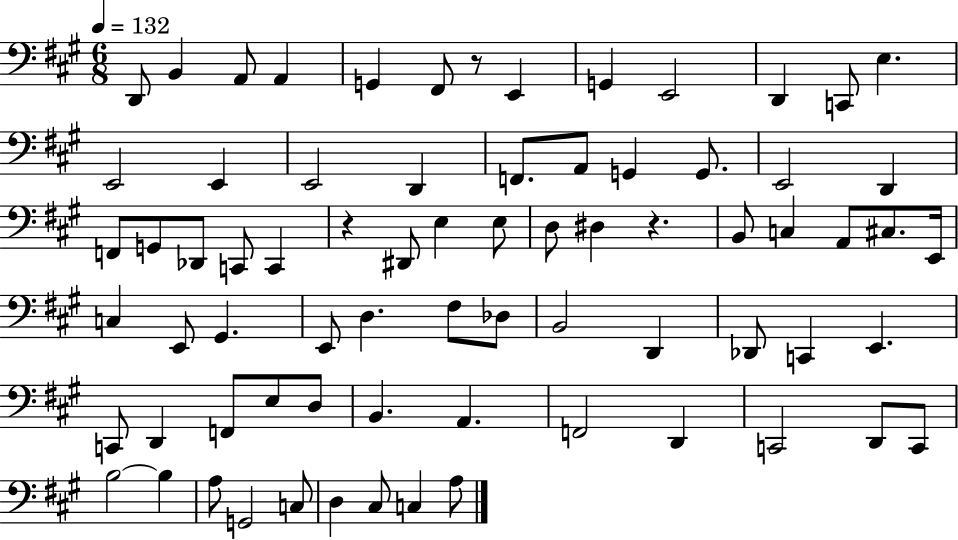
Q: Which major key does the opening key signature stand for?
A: A major